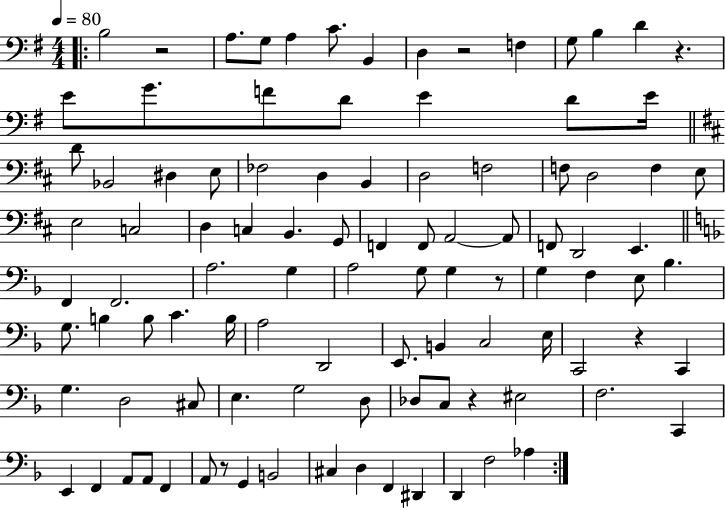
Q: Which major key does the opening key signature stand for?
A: G major